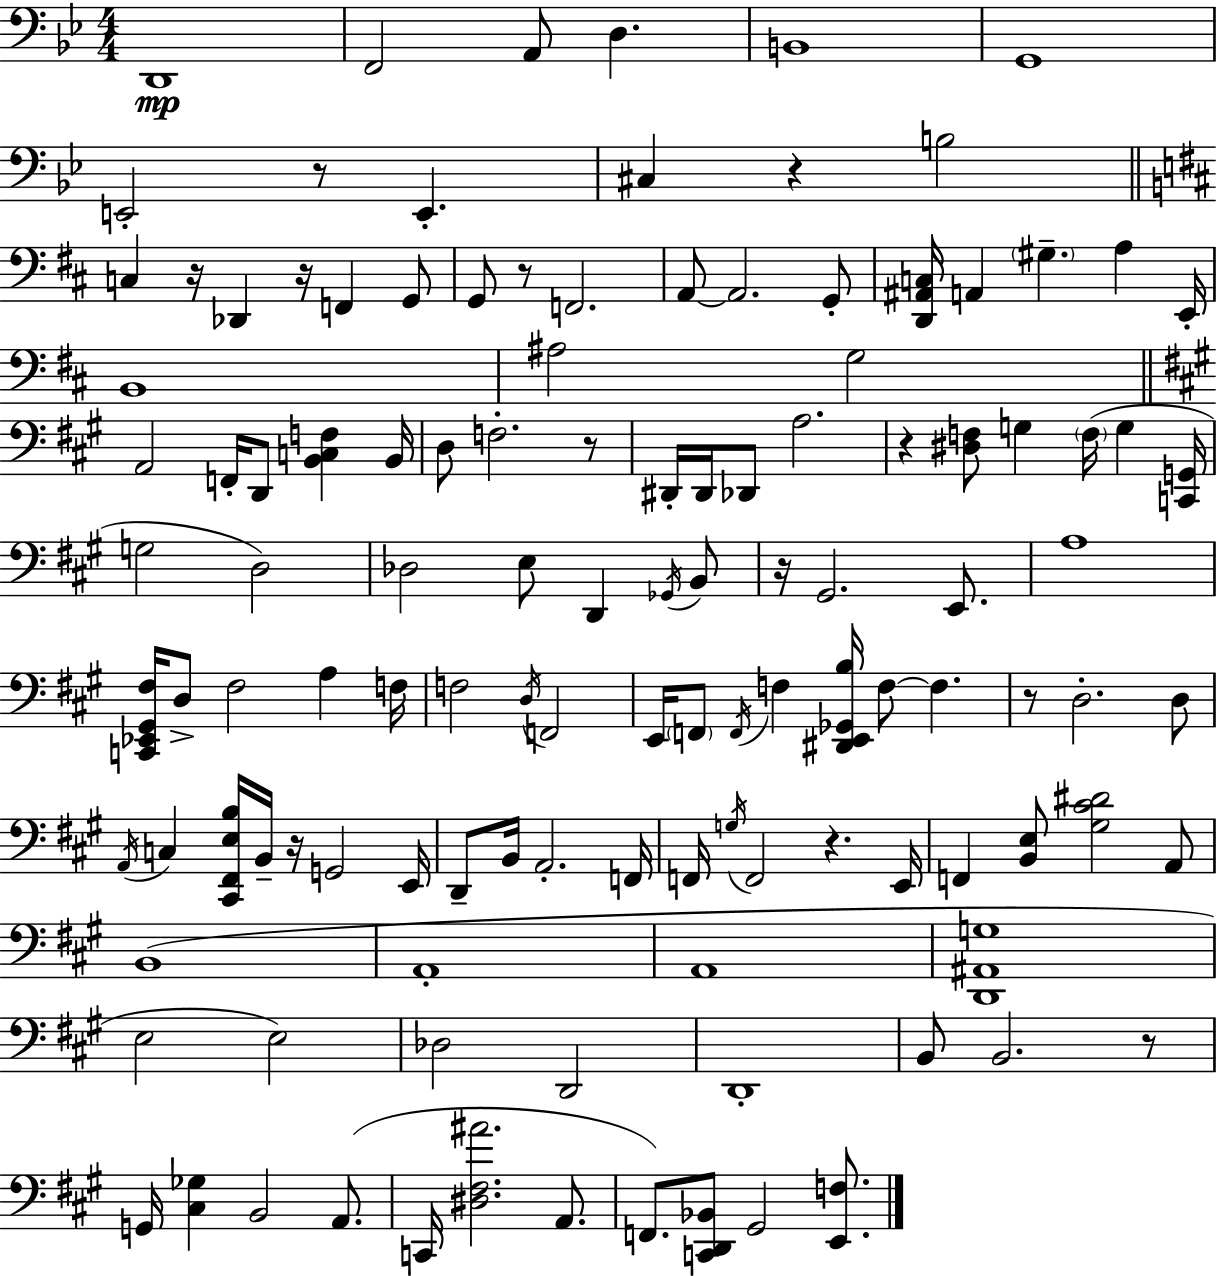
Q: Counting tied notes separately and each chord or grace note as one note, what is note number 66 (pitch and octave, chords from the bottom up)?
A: [D#2,E2,Gb2,B3]